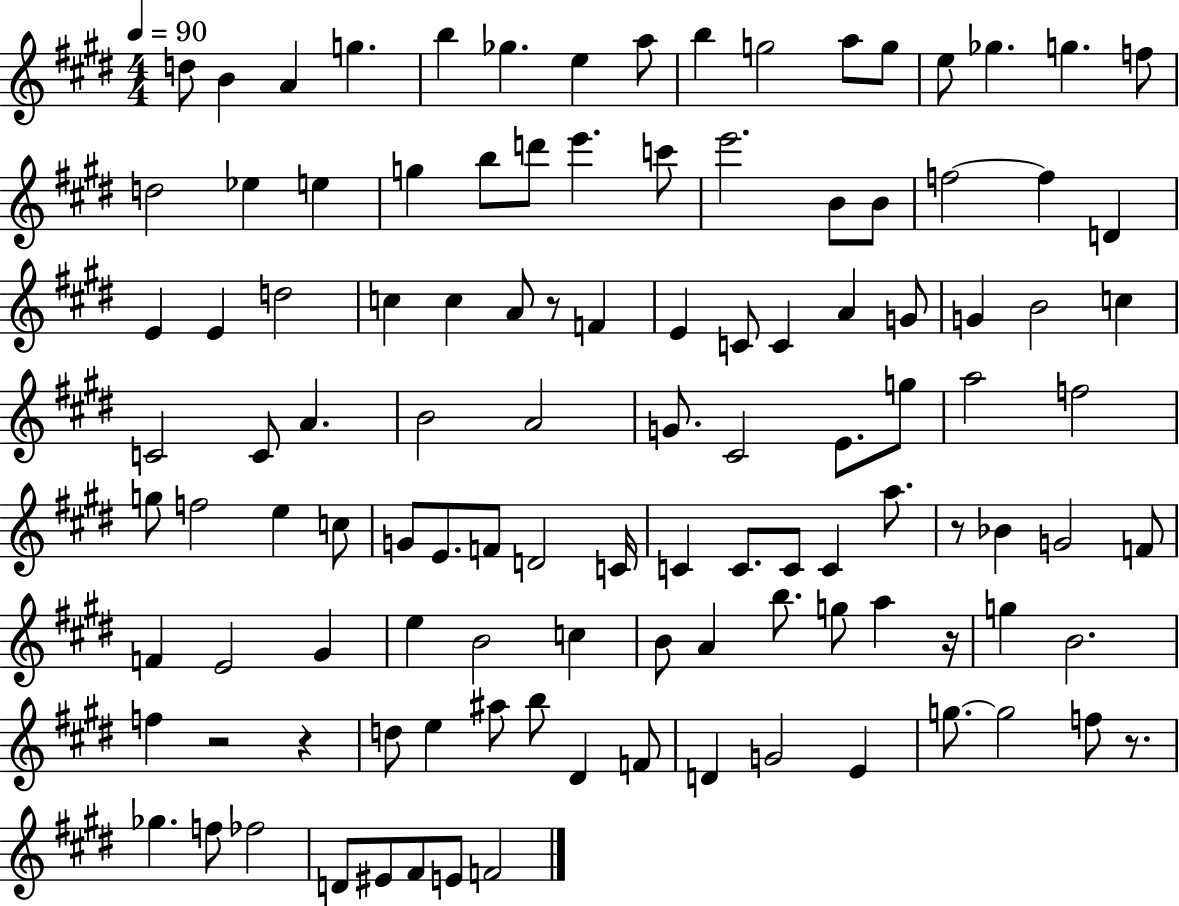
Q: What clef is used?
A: treble